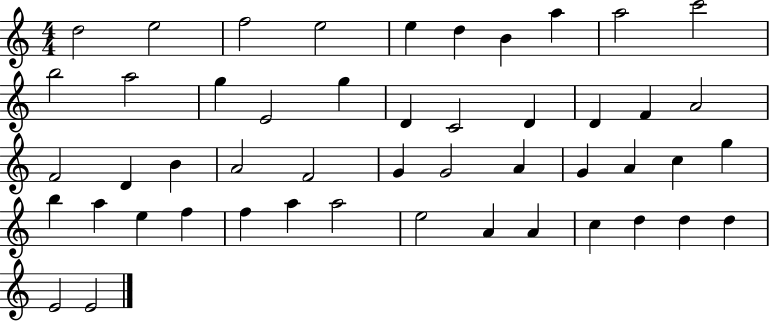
X:1
T:
M:4/4
L:1/8
K:C
d4 e4 | f4 e4 | e2 d2 B2 a2 | a4 c'4 |
b4 a4 | g2 E4 g2 | D2 C4 D2 | D2 F2 A4 |
F4 D2 B2 | A4 F4 | G2 G4 A2 | G2 A2 c2 g2 |
b2 a2 e2 f2 | f2 a2 a4 | e4 A2 A2 | c2 d2 d2 d2 |
E4 E4 |]